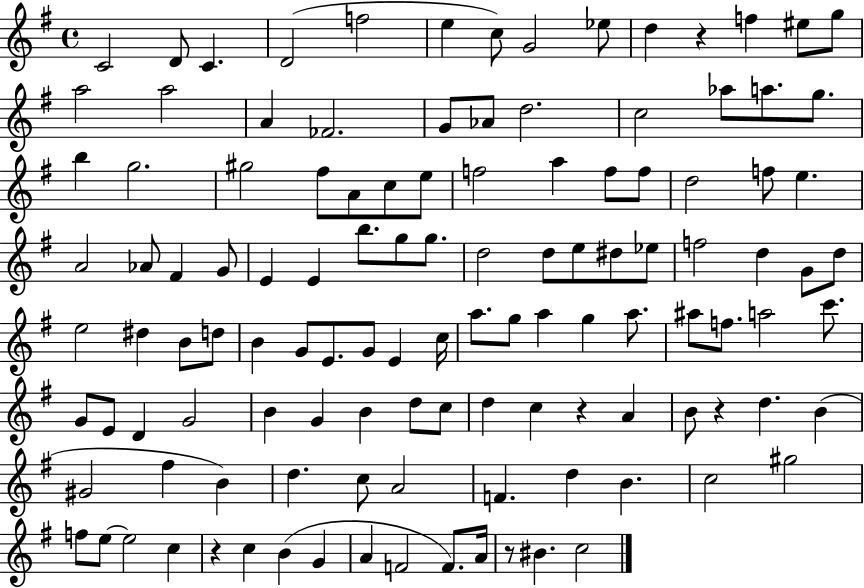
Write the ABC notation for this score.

X:1
T:
M:C
L:1/8
K:G
C4 D C3 | (D4 =f4 | e2 c) G4 _e | d2 z2 =f2 ^e g |
a4 a4 | A2 _F6 | G _A d6 | c4 _a =a3/2 g3/2 |
b2 g6 | ^g4 f A c e | =f4 a2 =f =f | d4 =f e3 |
A4 _A F2 G | E2 E2 b3/2 g g3/2 | d4 d e ^d _e | =f4 d2 G d |
e4 ^d2 B =d | B2 G E3/2 G E2 c/2 | a3/2 g a2 g2 a3/2 | ^a =f3/2 =a4 c'3/2 |
G E D2 G4 | B2 G2 B2 d c | d2 c2 z2 A2 | B z2 d3 (B2 |
^G4 f2 B2) | d3 c A4 | =F3 d2 B3 | c4 ^g4 |
=f e- e4 c2 | z2 c2 (B2 G2 | A2 =F4 =F3/2) A/2 | z ^B3 c4 |]